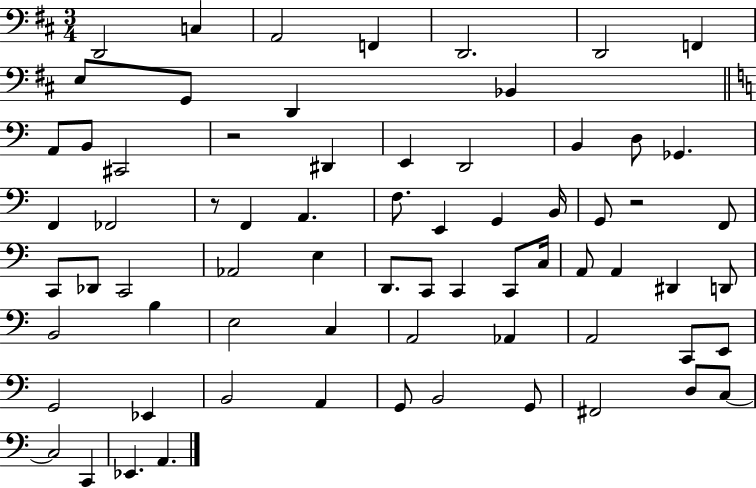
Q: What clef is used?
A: bass